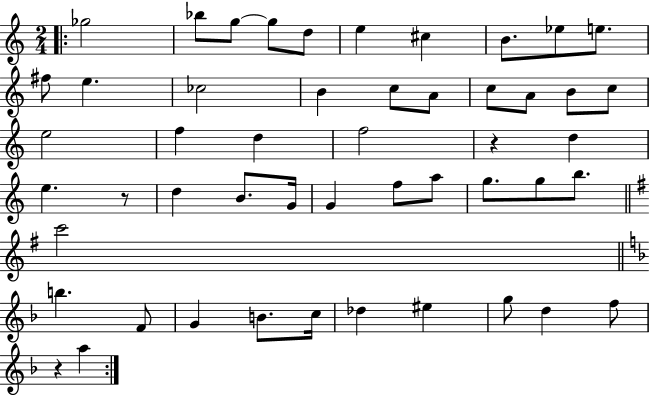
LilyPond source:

{
  \clef treble
  \numericTimeSignature
  \time 2/4
  \key c \major
  \repeat volta 2 { \bar ".|:" ges''2 | bes''8 g''8~ g''8 d''8 | e''4 cis''4 | b'8. ees''8 e''8. | \break fis''8 e''4. | ces''2 | b'4 c''8 a'8 | c''8 a'8 b'8 c''8 | \break e''2 | f''4 d''4 | f''2 | r4 d''4 | \break e''4. r8 | d''4 b'8. g'16 | g'4 f''8 a''8 | g''8. g''8 b''8. | \break \bar "||" \break \key g \major c'''2 | \bar "||" \break \key d \minor b''4. f'8 | g'4 b'8. c''16 | des''4 eis''4 | g''8 d''4 f''8 | \break r4 a''4 | }
}